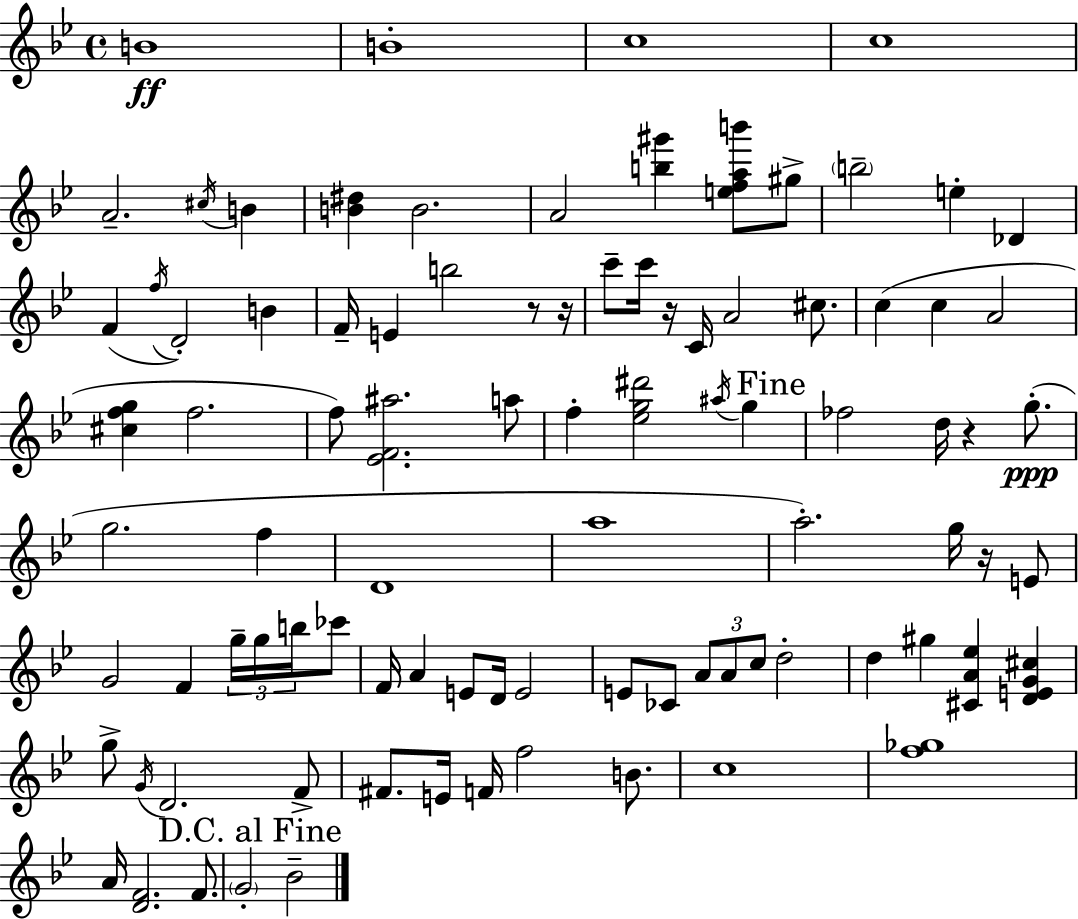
{
  \clef treble
  \time 4/4
  \defaultTimeSignature
  \key g \minor
  b'1\ff | b'1-. | c''1 | c''1 | \break a'2.-- \acciaccatura { cis''16 } b'4 | <b' dis''>4 b'2. | a'2 <b'' gis'''>4 <e'' f'' a'' b'''>8 gis''8-> | \parenthesize b''2-- e''4-. des'4 | \break f'4( \acciaccatura { f''16 } d'2-.) b'4 | f'16-- e'4 b''2 r8 r16 | c'''8-- c'''16 r16 c'16 a'2 cis''8. | c''4( c''4 a'2 | \break <cis'' f'' g''>4 f''2. | f''8) <ees' f' ais''>2. a''8 | f''4-. <ees'' g'' dis'''>2 \acciaccatura { ais''16 } g''4 | \once \override Score.RehearsalMark.break-visibility = #begin-of-line-invisible \once \override Score.RehearsalMark.self-alignment-X = #RIGHT \mark "Fine" fes''2 d''16 r4 g''8.-.(\ppp | \break g''2. f''4 | d'1 | a''1 | a''2.-.) g''16 r16 e'8 | \break g'2 f'4 \tuplet 3/2 { g''16-- g''16 b''16 } ces'''8 | f'16 a'4 e'8 d'16 e'2 | e'8 ces'8 \tuplet 3/2 { a'8 a'8 c''8 } d''2-. | d''4 gis''4 <cis' a' ees''>4 <d' e' g' cis''>4 | \break g''8-> \acciaccatura { g'16 } d'2. f'8-> | fis'8. e'16 f'16 f''2 b'8. | c''1 | <f'' ges''>1 | \break a'16 <d' f'>2. f'8. | \parenthesize g'2-. bes'2-- | \once \override Score.RehearsalMark.break-visibility = #begin-of-line-invisible \once \override Score.RehearsalMark.self-alignment-X = #RIGHT \mark "D.C. al Fine" \bar "|."
}